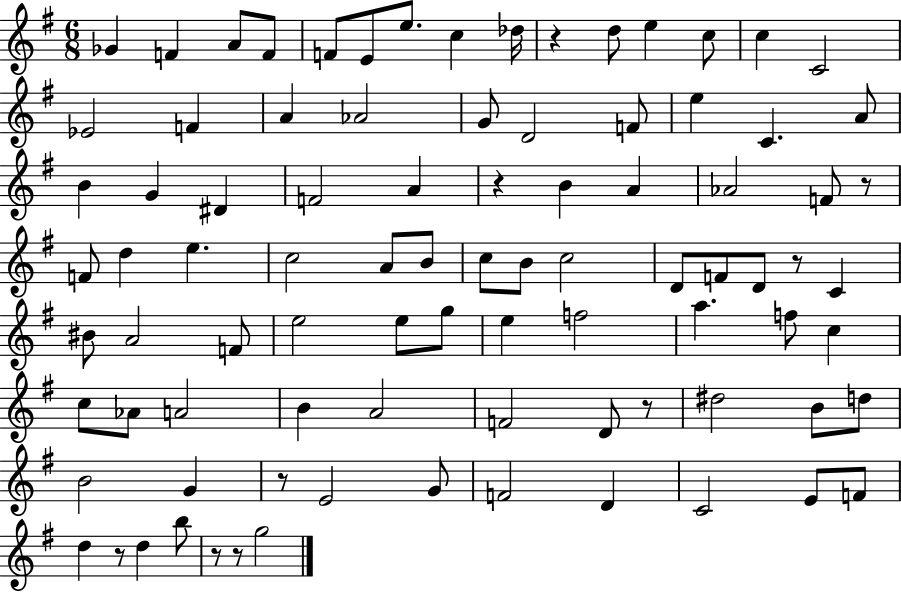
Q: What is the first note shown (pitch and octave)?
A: Gb4